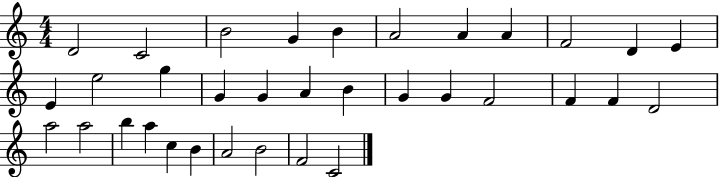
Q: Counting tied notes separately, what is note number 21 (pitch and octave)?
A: F4